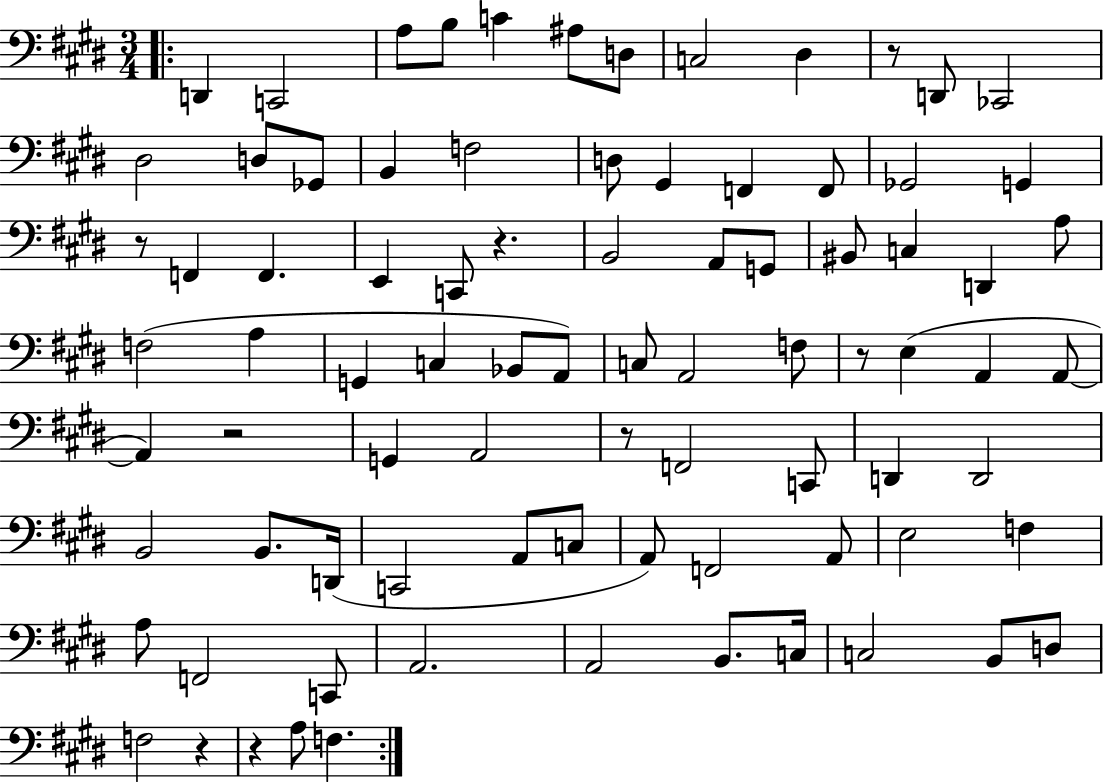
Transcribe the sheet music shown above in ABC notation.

X:1
T:
M:3/4
L:1/8
K:E clef=bass
|: =D,,2 =C,,4 | A, B, =C2 ^A, =D, | =C,4 D,2 | z =D,, _C,,4 |
D,4 =D, _G,, | B,,2 =F,4 | =D, G,,2 =F,,2 =F,, | _G,,4 =G,,2 |
z =F,,2 =F,,3 | E,,2 =C,, z3 | B,,4 A,, =G,, | ^B,, =C,2 =D,,2 A, |
(=F,4 A,2 | =G,,2 =C,2 _B,, A,,) | =C, A,,4 =F, | z (E,2 A,,2 A,,- |
A,,2) z4 | =G,,2 A,,4 | z =F,,4 =C,, | =D,,2 =D,,4 |
B,,4 B,,3/2 (=D,,/2 | =C,,4 A,, =C, | A,,) =F,,4 A,, | E,4 =F,2 |
A, =F,,4 =C,, | A,,6 | A,,4 B,,3/2 =C,/2 | =C,4 B,, =D, |
=F,4 z2 | z2 A, =F,3 :|